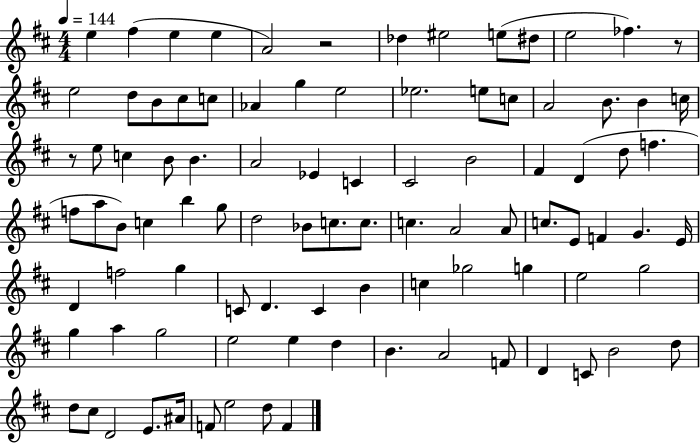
E5/q F#5/q E5/q E5/q A4/h R/h Db5/q E#5/h E5/e D#5/e E5/h Fb5/q. R/e E5/h D5/e B4/e C#5/e C5/e Ab4/q G5/q E5/h Eb5/h. E5/e C5/e A4/h B4/e. B4/q C5/s R/e E5/e C5/q B4/e B4/q. A4/h Eb4/q C4/q C#4/h B4/h F#4/q D4/q D5/e F5/q. F5/e A5/e B4/e C5/q B5/q G5/e D5/h Bb4/e C5/e. C5/e. C5/q. A4/h A4/e C5/e. E4/e F4/q G4/q. E4/s D4/q F5/h G5/q C4/e D4/q. C4/q B4/q C5/q Gb5/h G5/q E5/h G5/h G5/q A5/q G5/h E5/h E5/q D5/q B4/q. A4/h F4/e D4/q C4/e B4/h D5/e D5/e C#5/e D4/h E4/e. A#4/s F4/e E5/h D5/e F4/q